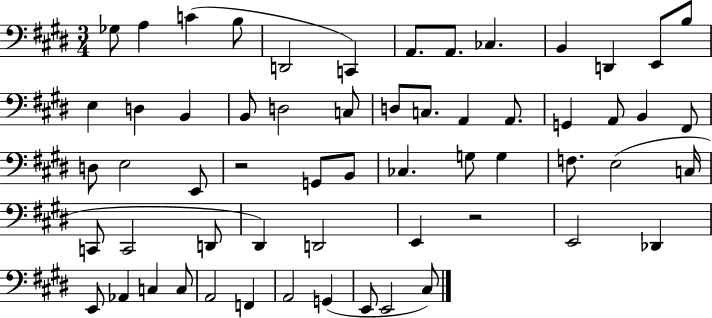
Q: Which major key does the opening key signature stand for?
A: E major